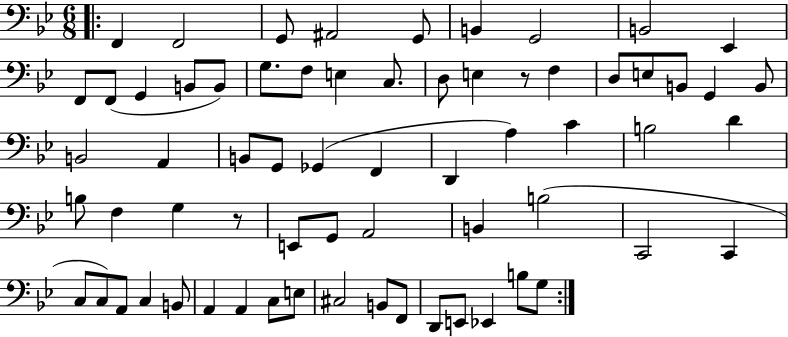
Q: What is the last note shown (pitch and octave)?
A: G3